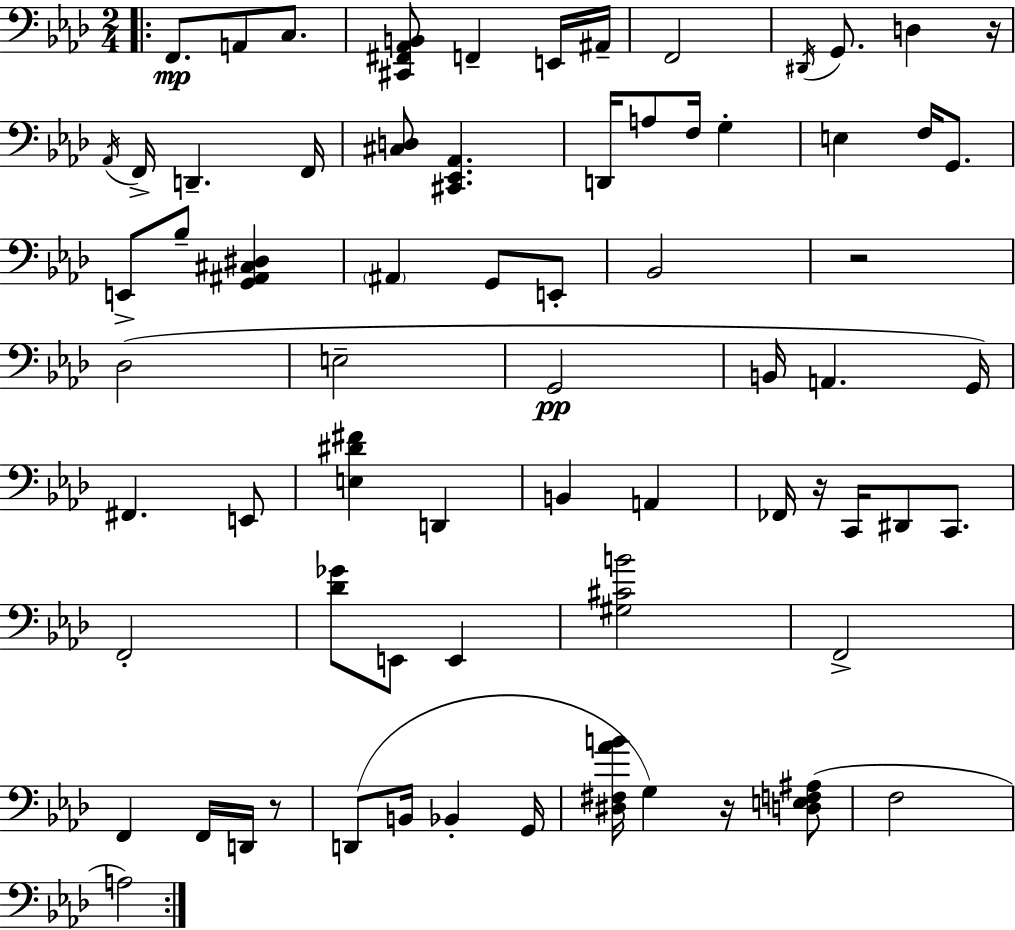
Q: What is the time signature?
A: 2/4